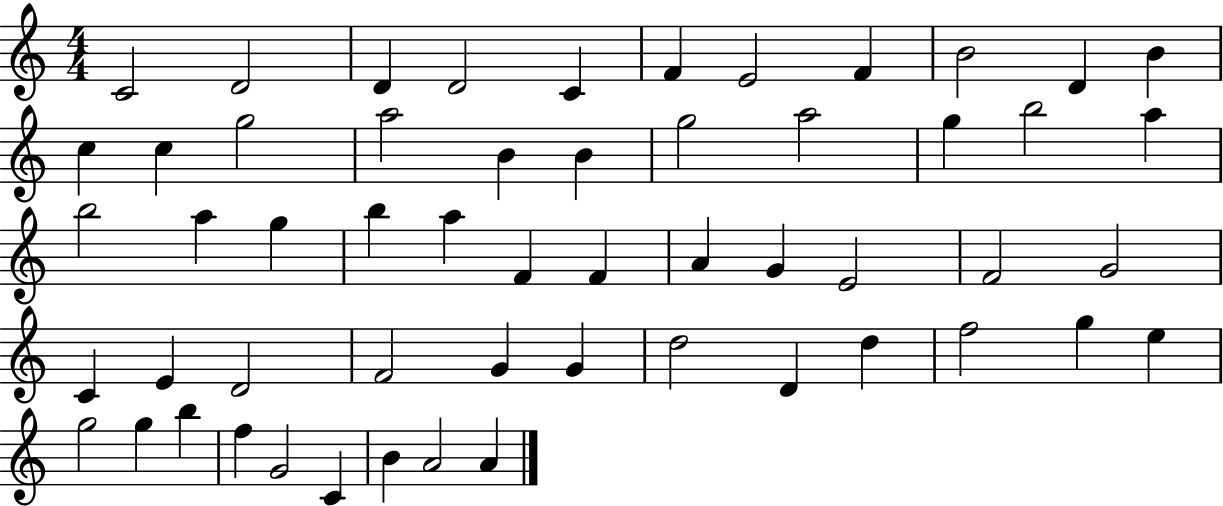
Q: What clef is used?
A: treble